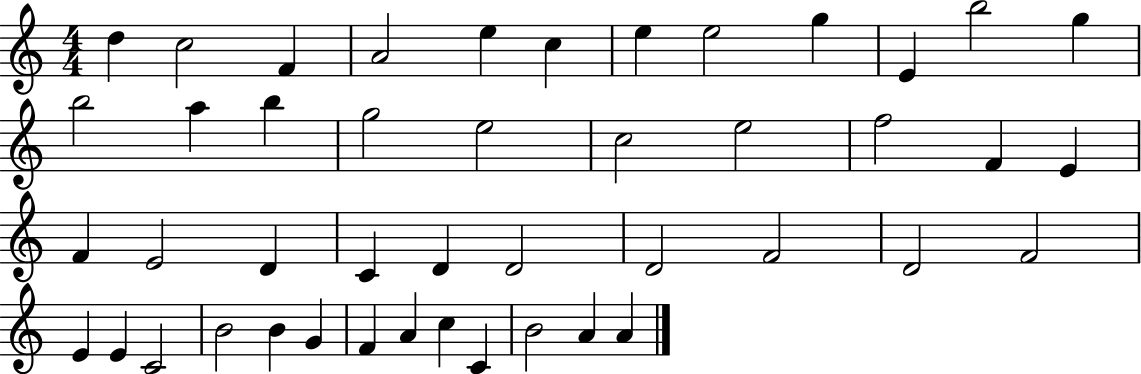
X:1
T:
M:4/4
L:1/8
K:C
d2 c4 F2 | A4 e2 c2 | e2 e4 g2 | E2 b4 g2 |
b4 a2 b2 | g4 e4 | c4 e4 | f4 F2 E2 |
F2 E4 D2 | C2 D2 D4 | D4 F4 | D4 F4 |
E2 E2 C4 | B4 B2 G2 | F2 A2 c2 C2 | B4 A2 A2 |]